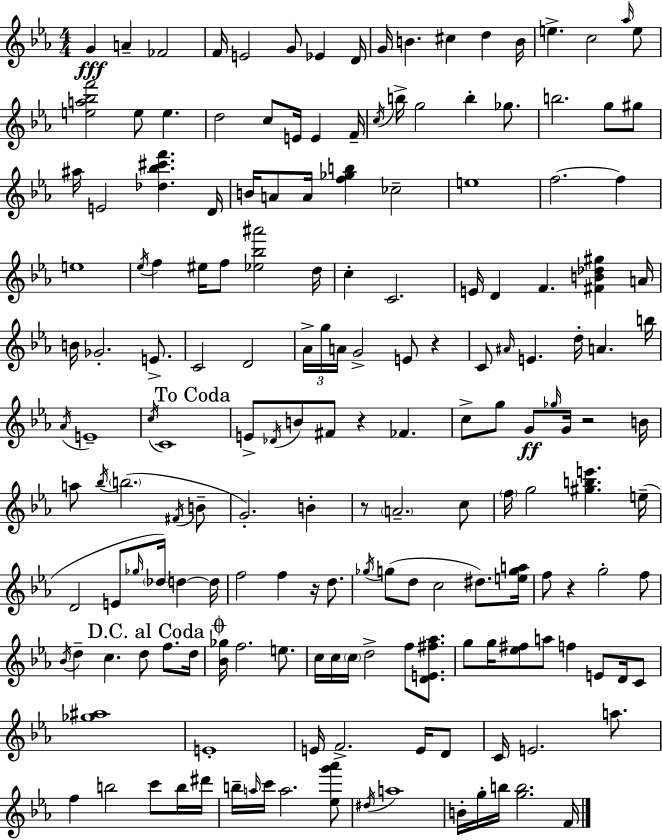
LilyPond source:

{
  \clef treble
  \numericTimeSignature
  \time 4/4
  \key c \minor
  g'4\fff a'4-- fes'2 | f'16 e'2 g'8 ees'4 d'16 | g'16 b'4. cis''4 d''4 b'16 | e''4.-> c''2 \grace { aes''16 } e''8 | \break <e'' a'' bes'' f'''>2 e''8 e''4. | d''2 c''8 e'16 e'4 f'16-- | \acciaccatura { c''16 } b''16-> g''2 b''4-. ges''8. | b''2. g''8 gis''8 | \break ais''16 e'2 <des'' bes'' cis''' f'''>4. d'16 | b'16 a'8 a'16 <f'' ges'' b''>4 ces''2-- | e''1 | f''2.~ f''4 | \break e''1 | \acciaccatura { ees''16 } f''4 eis''16 f''8 <ees'' bes'' ais'''>2 d''16 | c''4-. c'2. | e'16 d'4 f'4. <fis' b' des'' gis''>4 a'16 | \break b'16 ges'2.-. e'8.-> | c'2 d'2 | \tuplet 3/2 { aes'16-> g''16 a'16 } g'2-> e'8 r4 | c'8 \grace { ais'16 } e'4. d''16-. a'4. b''16 | \break \acciaccatura { aes'16 } e'1-- | \acciaccatura { c''16 } c'1 | \once \override Score.RehearsalMark.break-visibility = #begin-of-line-invisible \once \override Score.RehearsalMark.self-alignment-X = #RIGHT \mark "To Coda" e'8-> \acciaccatura { des'16 } b'8 fis'8 r4 fes'4. | c''8-> g''8 g'8\ff \grace { ges''16 } g'16 r2 b'16 | \break a''8 \acciaccatura { bes''16 } \parenthesize b''2.( \acciaccatura { fis'16 } b'8-- | g'2.-.) b'4-. | r8 \parenthesize a'2.-- c''8 | \parenthesize f''16 g''2 <gis'' b'' e'''>4. e''16--( | \break d'2 e'8 \grace { ges''16 }) \parenthesize des''16 d''4~ d''16 | f''2 f''4 r16 d''8. | \acciaccatura { ges''16 }( g''8 d''8 c''2 dis''8.) <e'' g'' a''>16 | f''8 r4 g''2-. f''8 | \break \acciaccatura { bes'16 } d''4-- c''4. d''8 f''8. d''16 | \once \override Score.RehearsalMark.break-visibility = #begin-of-line-invisible \once \override Score.RehearsalMark.self-alignment-X = #RIGHT \mark "D.C. al Coda" <>^\markup { \musicglyph "scripts.coda" } <bes' ges''>16 f''2. e''8. | c''16 c''16 \parenthesize c''16 d''2-> f''8 <d' e' fis'' aes''>8. | g''8 g''16 <ees'' fis''>8 a''8 f''4 e'8 d'16 c'8 | \break <ges'' ais''>1 | e'1-. | e'16 f'2.-> e'16 d'8 | c'16 e'2. a''8. | \break f''4 b''2 c'''8 b''16 dis'''16 | b''16-- \grace { a''16 } c'''16 a''2. <ees'' g''' aes'''>8 | \acciaccatura { dis''16 } a''1 | b'16-. g''16-. b''16 <g'' b''>2. f'16 | \break \bar "|."
}